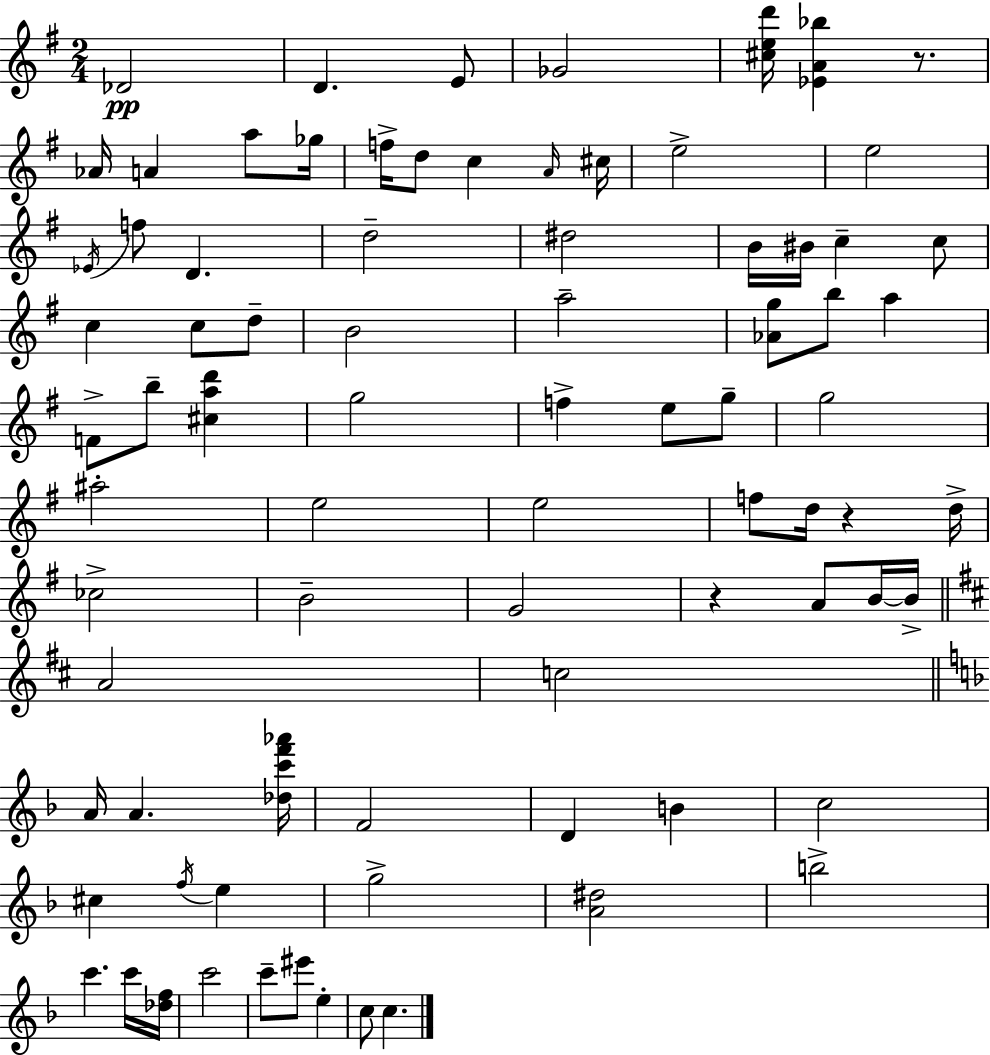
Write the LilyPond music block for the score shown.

{
  \clef treble
  \numericTimeSignature
  \time 2/4
  \key g \major
  des'2\pp | d'4. e'8 | ges'2 | <cis'' e'' d'''>16 <ees' a' bes''>4 r8. | \break aes'16 a'4 a''8 ges''16 | f''16-> d''8 c''4 \grace { a'16 } cis''16 | e''2-> | e''2 | \break \acciaccatura { ees'16 } f''8 d'4. | d''2-- | dis''2 | b'16 bis'16 c''4-- c''8 | \break c''4 c''8 d''8-- | b'2 | a''2-- | <aes' g''>8 b''8 a''4 | \break f'8-> b''8-- <cis'' a'' d'''>4 | g''2 | f''4-> e''8 g''8-- | g''2 | \break ais''2-. | e''2 | e''2 | f''8 d''16 r4 d''16-> | \break ces''2-> | b'2-- | g'2 | r4 a'8 b'16~ b'16-> | \break \bar "||" \break \key b \minor a'2 | c''2 | \bar "||" \break \key f \major a'16 a'4. <des'' c''' f''' aes'''>16 | f'2 | d'4 b'4 | c''2 | \break cis''4 \acciaccatura { f''16 } e''4 | g''2-> | <a' dis''>2 | b''2-> | \break c'''4. c'''16 <des'' f''>16 | c'''2 | c'''8-- eis'''8 e''4-. | c''8 c''4. | \break \bar "|."
}